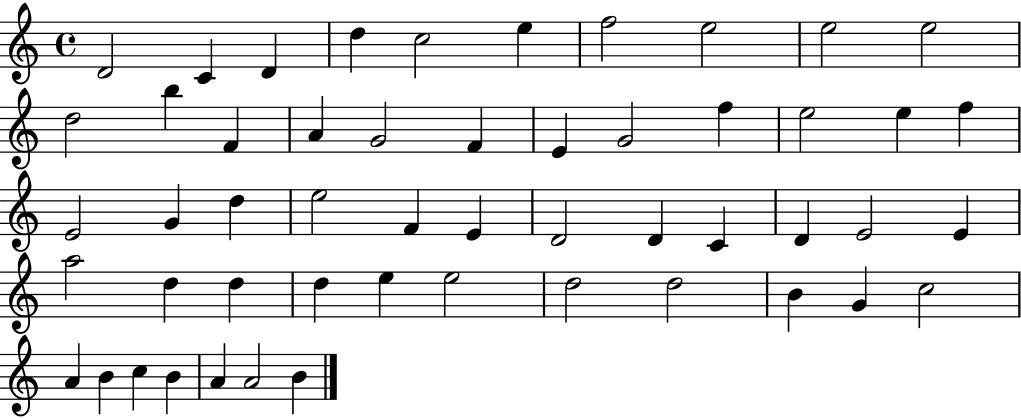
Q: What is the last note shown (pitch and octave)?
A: B4